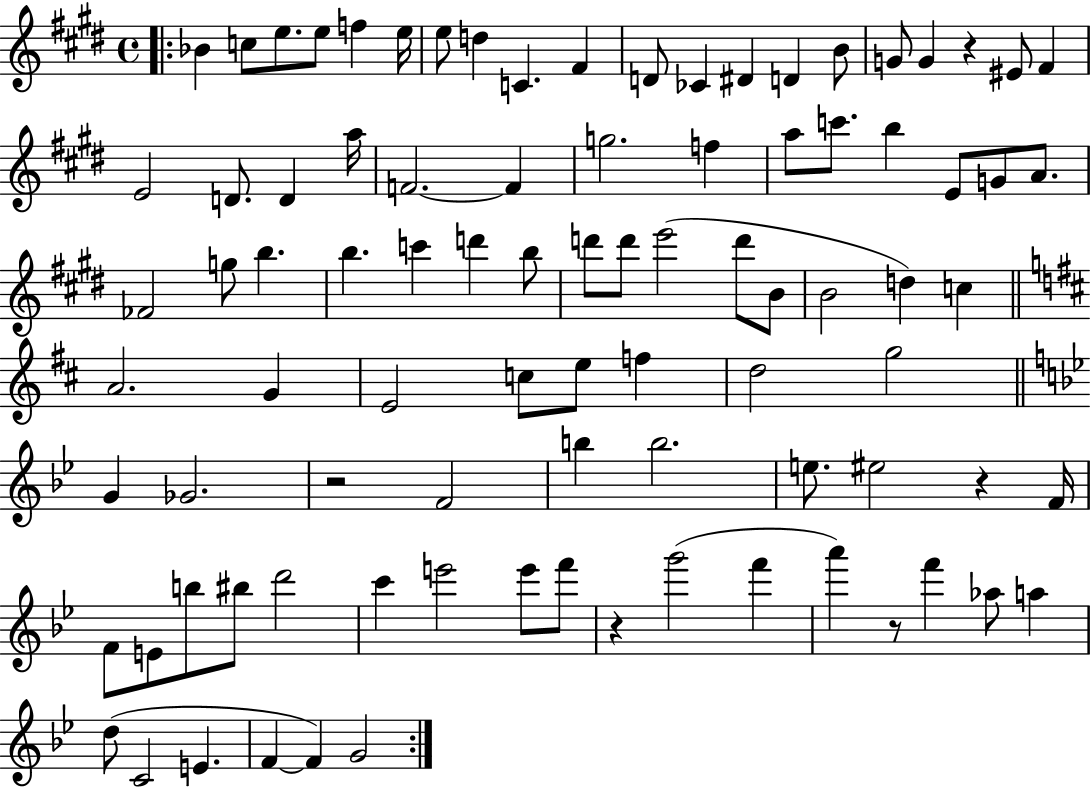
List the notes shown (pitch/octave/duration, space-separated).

Bb4/q C5/e E5/e. E5/e F5/q E5/s E5/e D5/q C4/q. F#4/q D4/e Cb4/q D#4/q D4/q B4/e G4/e G4/q R/q E#4/e F#4/q E4/h D4/e. D4/q A5/s F4/h. F4/q G5/h. F5/q A5/e C6/e. B5/q E4/e G4/e A4/e. Fb4/h G5/e B5/q. B5/q. C6/q D6/q B5/e D6/e D6/e E6/h D6/e B4/e B4/h D5/q C5/q A4/h. G4/q E4/h C5/e E5/e F5/q D5/h G5/h G4/q Gb4/h. R/h F4/h B5/q B5/h. E5/e. E#5/h R/q F4/s F4/e E4/e B5/e B#5/e D6/h C6/q E6/h E6/e F6/e R/q G6/h F6/q A6/q R/e F6/q Ab5/e A5/q D5/e C4/h E4/q. F4/q F4/q G4/h